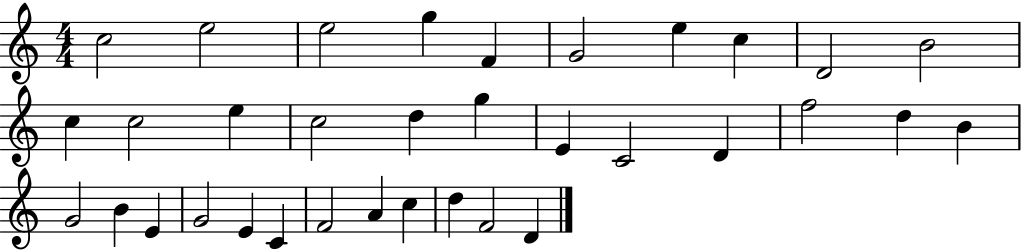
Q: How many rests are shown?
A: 0